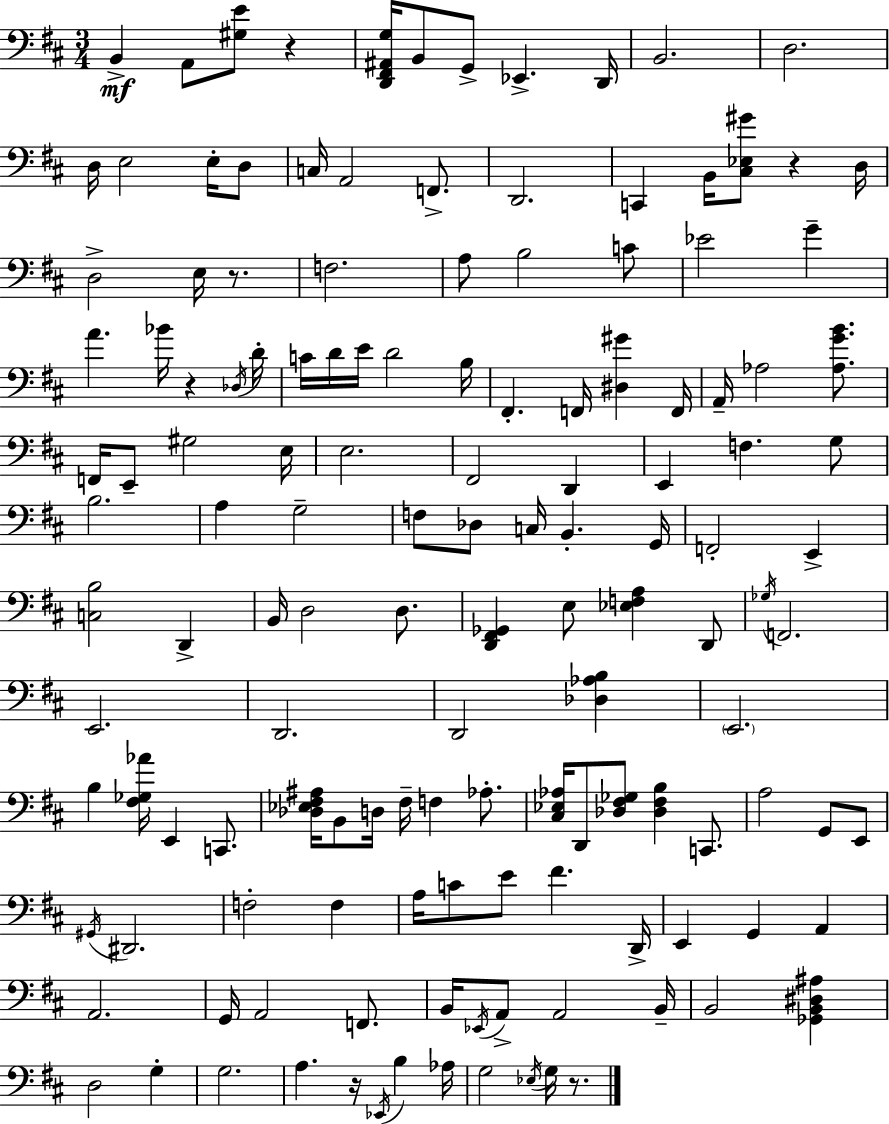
{
  \clef bass
  \numericTimeSignature
  \time 3/4
  \key d \major
  b,4->\mf a,8 <gis e'>8 r4 | <d, fis, ais, g>16 b,8 g,8-> ees,4.-> d,16 | b,2. | d2. | \break d16 e2 e16-. d8 | c16 a,2 f,8.-> | d,2. | c,4 b,16 <cis ees gis'>8 r4 d16 | \break d2-> e16 r8. | f2. | a8 b2 c'8 | ees'2 g'4-- | \break a'4. bes'16 r4 \acciaccatura { des16 } d'16-. | c'16 d'16 e'16 d'2 b16 | fis,4.-. f,16 <dis gis'>4 f,16 | a,16-- aes2 <aes g' b'>8. | \break f,16 e,8-- gis2 e16 | e2. | fis,2 d,4 | e,4 f4. g8 | \break b2. | a4 g2-- | f8 des8 c16 b,4.-. g,16 | f,2-. e,4-> | \break <c b>2 d,4-> | b,16 d2 d8. | <d, fis, ges,>4 e8 <ees f a>4 d,8 | \acciaccatura { ges16 } f,2. | \break e,2. | d,2. | d,2 <des aes b>4 | \parenthesize e,2. | \break b4 <fis ges aes'>16 e,4 c,8. | <des ees fis ais>16 b,8 d16 fis16-- f4 aes8.-. | <cis ees aes>16 d,8 <des fis ges>8 <des fis b>4 c,8. | a2 g,8 e,8 | \break \acciaccatura { gis,16 } dis,2. | f2-. f4 | a16 c'8 e'8 fis'4. d,16-> | e,4 g,4 a,4 | \break a,2. | g,16 a,2 f,8. | b,16 \acciaccatura { ees,16 } a,8-> a,2 b,16-- | b,2 <ges, b, dis ais>4 | \break d2 g4-. | g2. | a4. r16 \acciaccatura { ees,16 } b4 aes16 | g2 \acciaccatura { ees16 } g16 r8. | \break \bar "|."
}